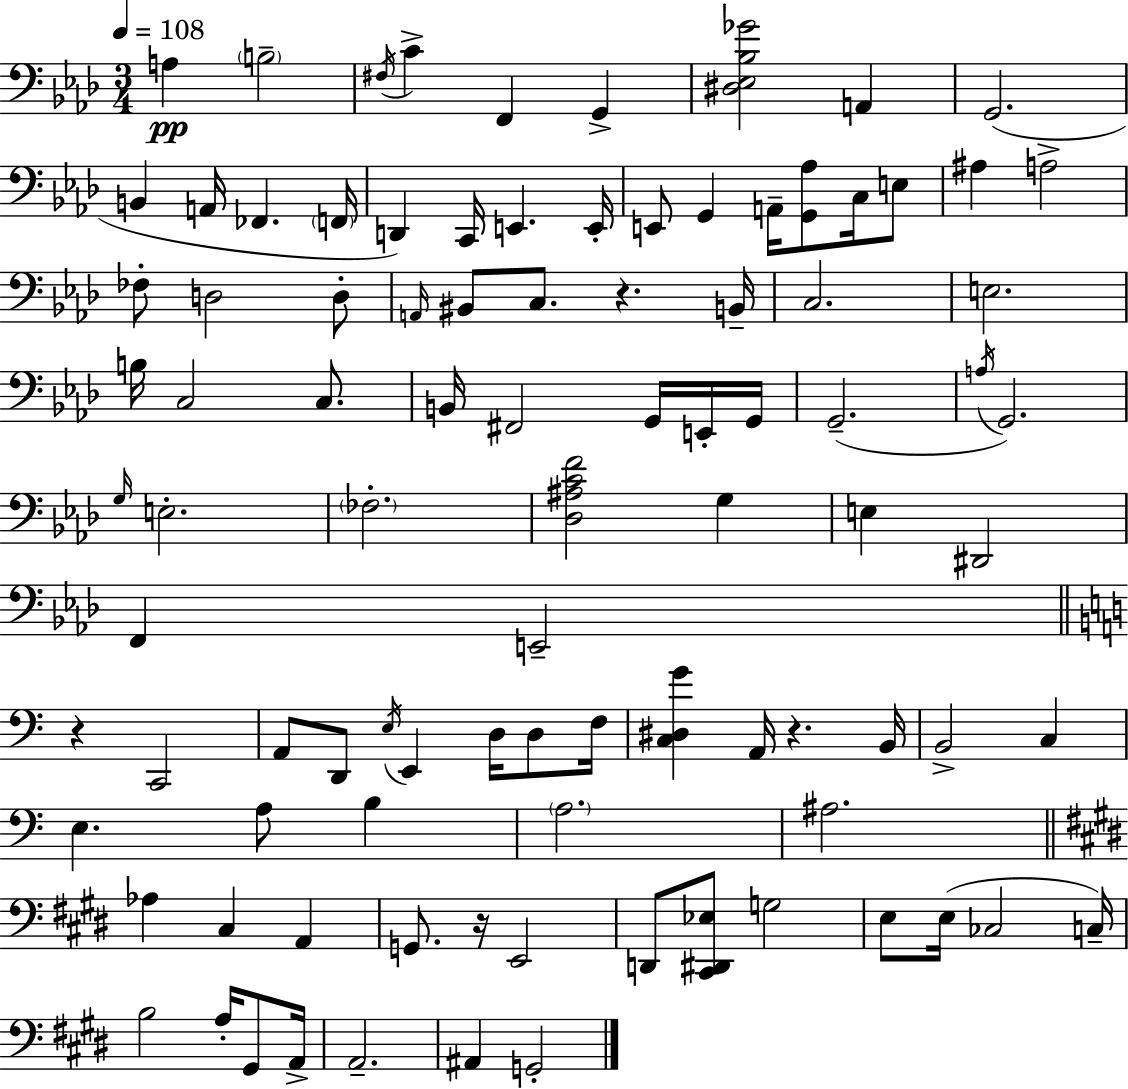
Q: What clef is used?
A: bass